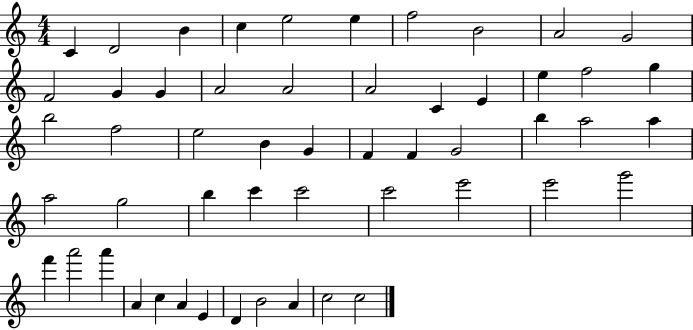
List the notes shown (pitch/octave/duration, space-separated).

C4/q D4/h B4/q C5/q E5/h E5/q F5/h B4/h A4/h G4/h F4/h G4/q G4/q A4/h A4/h A4/h C4/q E4/q E5/q F5/h G5/q B5/h F5/h E5/h B4/q G4/q F4/q F4/q G4/h B5/q A5/h A5/q A5/h G5/h B5/q C6/q C6/h C6/h E6/h E6/h G6/h F6/q A6/h A6/q A4/q C5/q A4/q E4/q D4/q B4/h A4/q C5/h C5/h